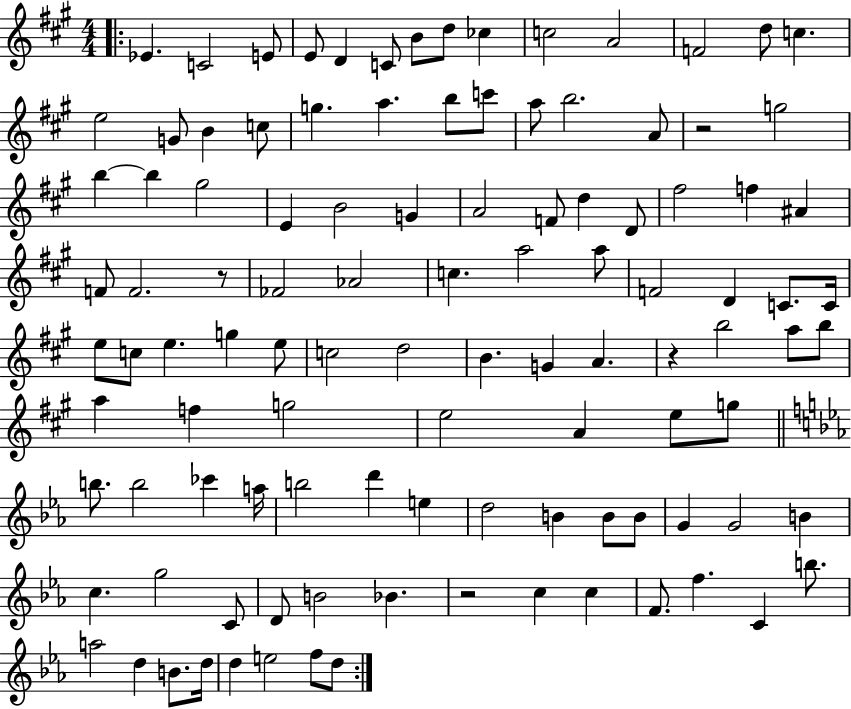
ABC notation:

X:1
T:
M:4/4
L:1/8
K:A
|: _E3 =C4 =E | E D2 =C B d _c2 | =c4 A4 | =F4 d =c3 |
e4 =G B2 =c | =g3 a3 b =c' | a b6 A | z4 =g4 |
b2- b2 g4 | E2 B4 =G2 | A4 =F d2 D | f4 =f2 ^A2 |
=F =F6 z | _F4 _A4 | =c3 a4 a | =F4 D2 =C3/2 =C/2 |
e =c e3 =g2 e | =c4 d4 | B3 =G2 A3 | z2 b4 a b |
a2 =f2 =g4 | e4 A2 e =g ||
K:Cm
=b3/2 =b4 _c'2 =a/2 | =b4 d'2 =e2 | d4 =B2 =B =B | G2 G4 =B2 |
c3 g4 C | D =B4 _B3 | z4 c2 c2 | F3/2 f3 C2 =b3/2 |
=a4 d2 =B3/2 d/2 | d2 =e4 f d :|